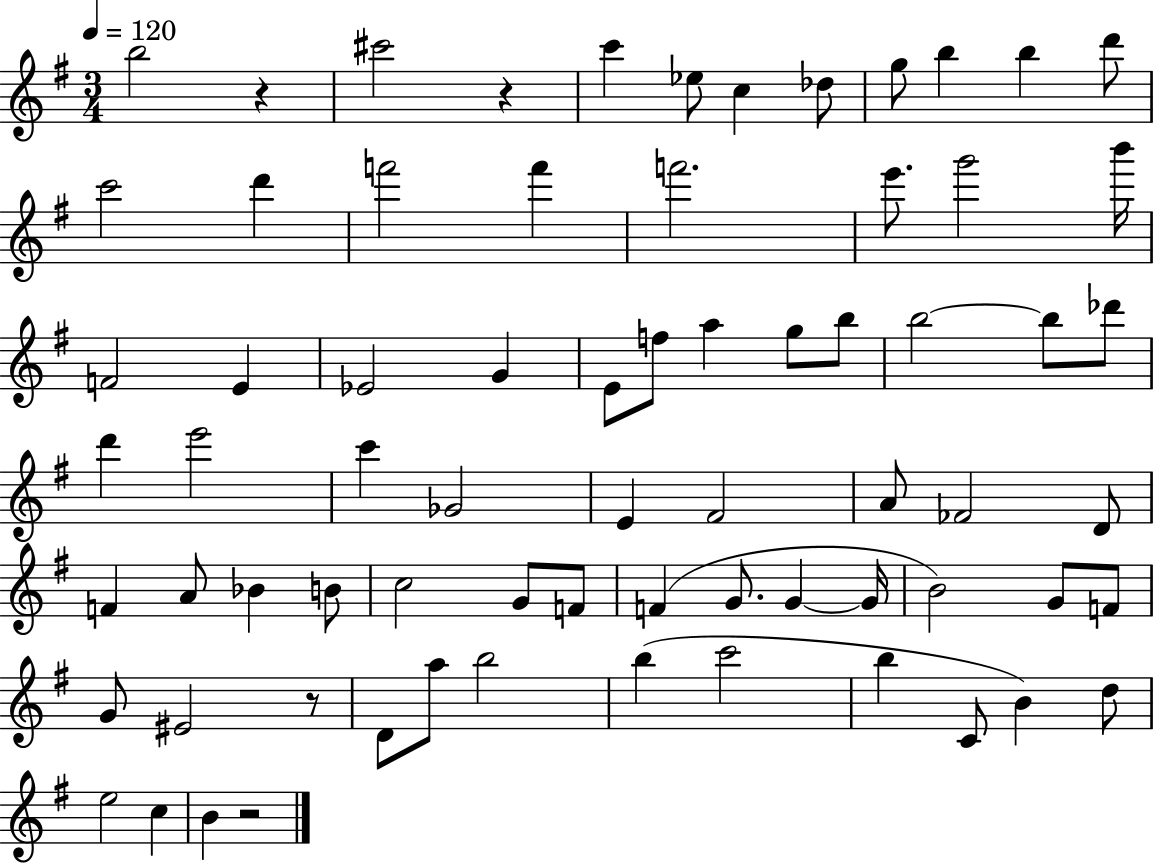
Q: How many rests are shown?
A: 4